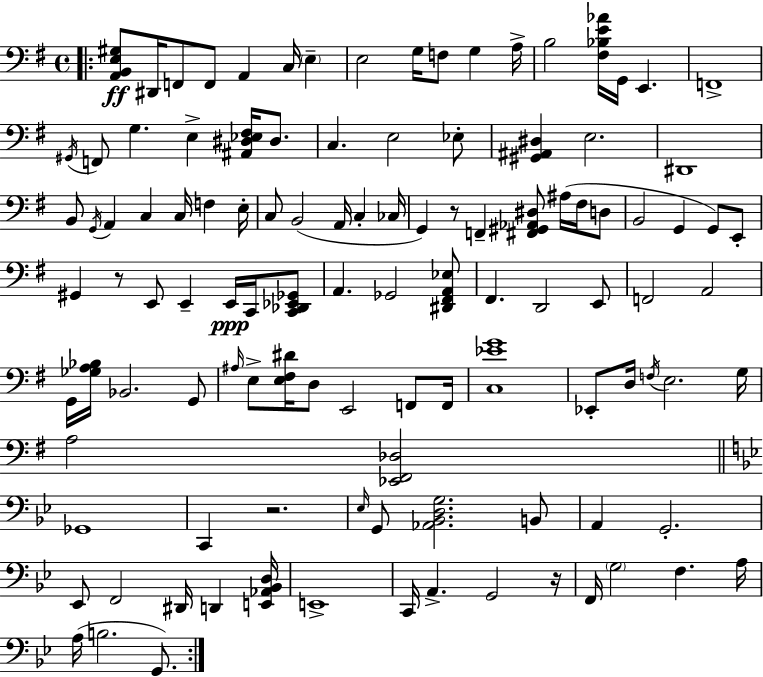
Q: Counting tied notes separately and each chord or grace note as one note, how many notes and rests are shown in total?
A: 112